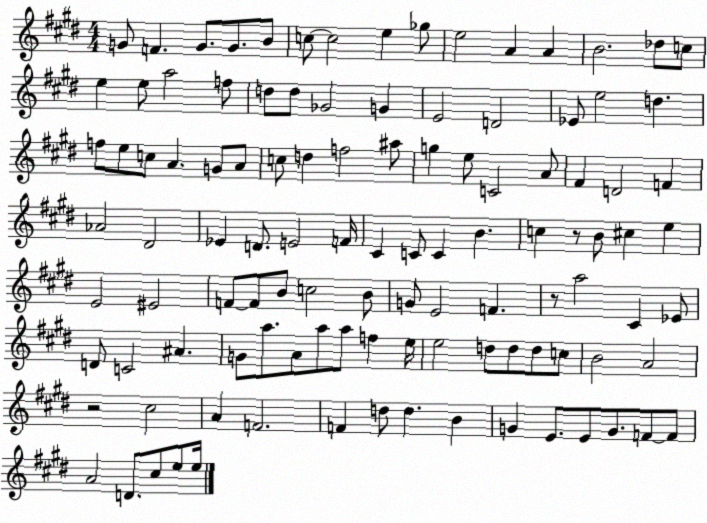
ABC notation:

X:1
T:
M:4/4
L:1/8
K:E
=G =F3 =G3/2 =G3/2 B | =c- =c4 e2 _g | e4 A2 A2 | B6 _d =c |
e2 e a4 =f | =d =d _G4 =G2 | E4 =D4 | _E =e4 =d3 |
=f e =c A3 =G A | =c =d2 =f4 ^a | =g2 e =C4 A | F2 =D4 =F2 |
_A4 D4 | _E2 =D3/2 =E4 =F/2 | C2 =C =C2 B3 | =c2 z B ^c2 e2 |
E4 ^E4 | =F- =F B =c4 B | =G E4 =F3 | z a4 C2 _E |
=D =C4 ^A3 | =G a3/2 A a a =f2 e/2 | e4 =d =d =d =c | B4 A4 |
z4 c4 | A2 =F6 | =F2 =d =d3 B2 | =G2 E3/2 E =G3/2 =F- =F |
A4 =D3/2 c e e/2 |]